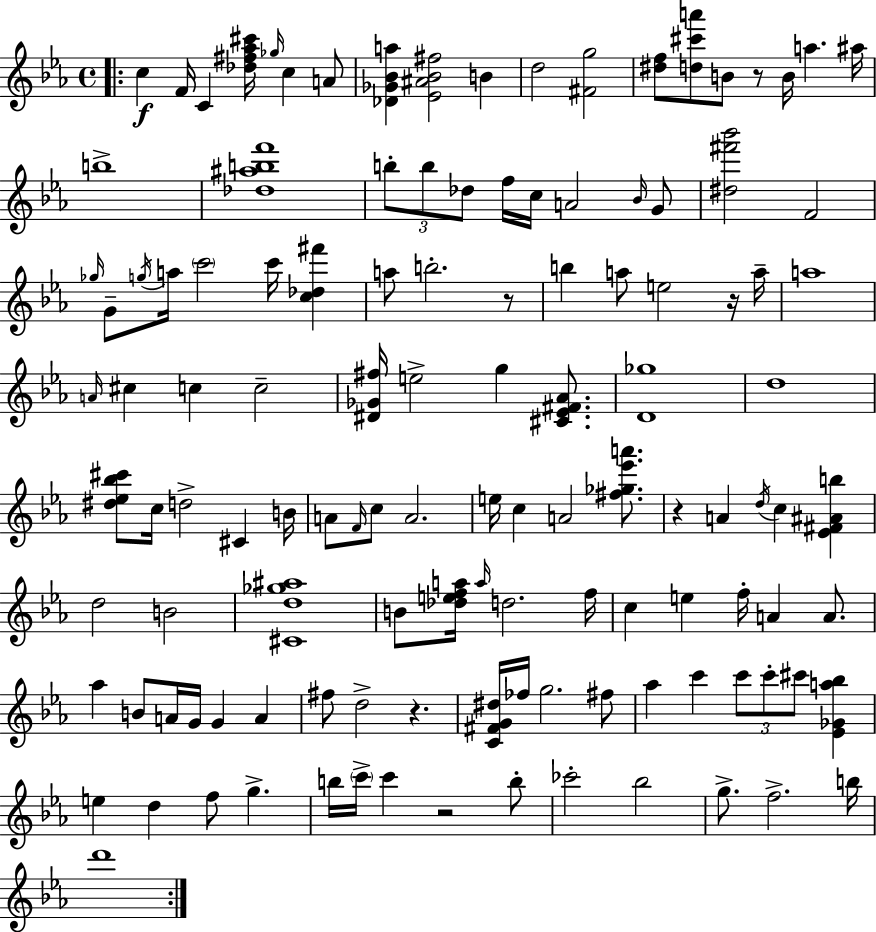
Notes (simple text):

C5/q F4/s C4/q [Db5,F#5,Ab5,C#6]/s {Gb5/s} C5/q A4/e [Db4,Gb4,Bb4,A5]/q [Eb4,A#4,Bb4,F#5]/h B4/q D5/h [F#4,G5]/h [D#5,F5]/e [D5,C#6,A6]/e B4/e R/e B4/s A5/q. A#5/s B5/w [Db5,A#5,B5,F6]/w 3(B5/e B5/e Db5/e) F5/s C5/s A4/h {Bb4/s} G4/e [D#5,F#6,Bb6]/h F4/h {Gb5/s} G4/e {G5/s} A5/s C6/h C6/s [C5,Db5,F#6]/q A5/e B5/h. R/e B5/q A5/e E5/h R/s A5/s A5/w {A4/s} C#5/q C5/q C5/h [D#4,Gb4,F#5]/s E5/h G5/q [C#4,Eb4,F#4,Ab4]/e. [D4,Gb5]/w D5/w [D#5,Eb5,Bb5,C#6]/e C5/s D5/h C#4/q B4/s A4/e {F4/s} C5/e A4/h. E5/s C5/q A4/h [F#5,Gb5,Eb6,A6]/e. R/q A4/q {D5/s} C5/q [Eb4,F#4,A#4,B5]/q D5/h B4/h [C#4,D5,Gb5,A#5]/w B4/e [Db5,E5,F5,A5]/s {A5/s} D5/h. F5/s C5/q E5/q F5/s A4/q A4/e. Ab5/q B4/e A4/s G4/s G4/q A4/q F#5/e D5/h R/q. [C4,F#4,G4,D#5]/s Fb5/s G5/h. F#5/e Ab5/q C6/q 3(C6/e C6/e C#6/e) [Eb4,Gb4,A5,Bb5]/q E5/q D5/q F5/e G5/q. B5/s C6/s C6/q R/h B5/e Cb6/h Bb5/h G5/e. F5/h. B5/s D6/w